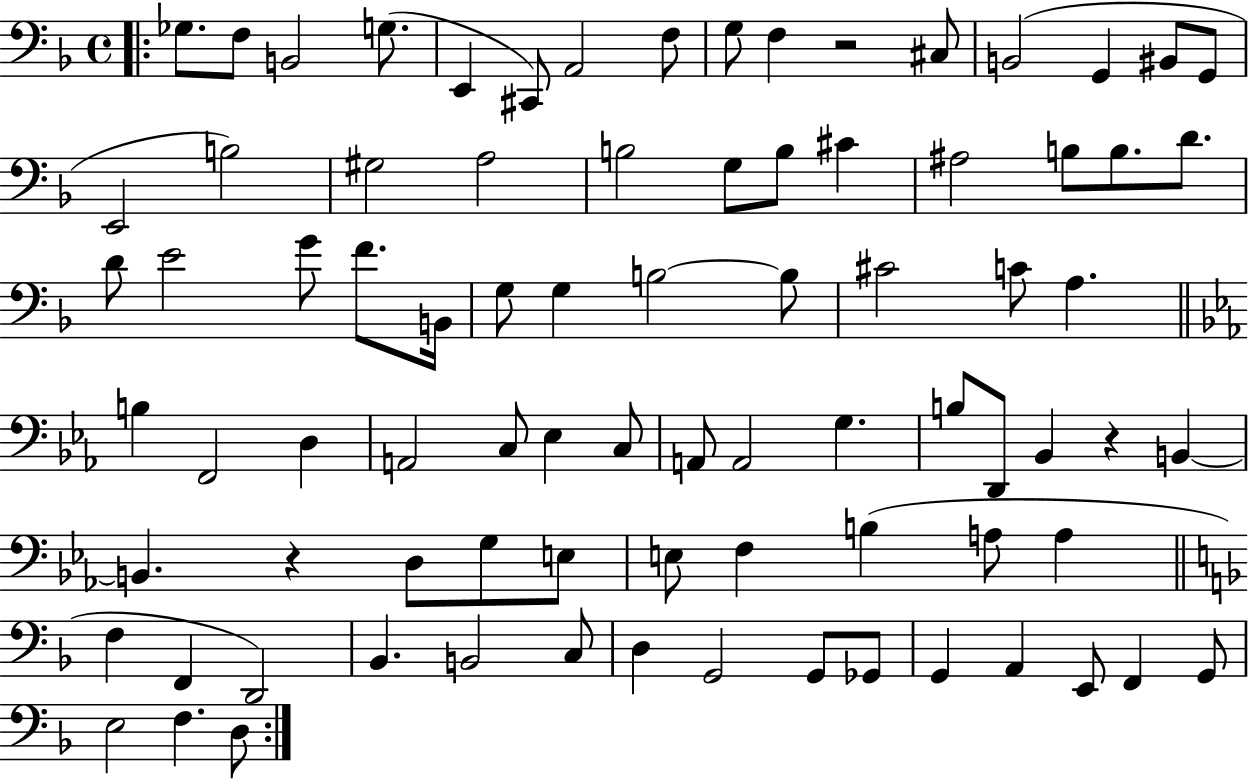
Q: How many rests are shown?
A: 3